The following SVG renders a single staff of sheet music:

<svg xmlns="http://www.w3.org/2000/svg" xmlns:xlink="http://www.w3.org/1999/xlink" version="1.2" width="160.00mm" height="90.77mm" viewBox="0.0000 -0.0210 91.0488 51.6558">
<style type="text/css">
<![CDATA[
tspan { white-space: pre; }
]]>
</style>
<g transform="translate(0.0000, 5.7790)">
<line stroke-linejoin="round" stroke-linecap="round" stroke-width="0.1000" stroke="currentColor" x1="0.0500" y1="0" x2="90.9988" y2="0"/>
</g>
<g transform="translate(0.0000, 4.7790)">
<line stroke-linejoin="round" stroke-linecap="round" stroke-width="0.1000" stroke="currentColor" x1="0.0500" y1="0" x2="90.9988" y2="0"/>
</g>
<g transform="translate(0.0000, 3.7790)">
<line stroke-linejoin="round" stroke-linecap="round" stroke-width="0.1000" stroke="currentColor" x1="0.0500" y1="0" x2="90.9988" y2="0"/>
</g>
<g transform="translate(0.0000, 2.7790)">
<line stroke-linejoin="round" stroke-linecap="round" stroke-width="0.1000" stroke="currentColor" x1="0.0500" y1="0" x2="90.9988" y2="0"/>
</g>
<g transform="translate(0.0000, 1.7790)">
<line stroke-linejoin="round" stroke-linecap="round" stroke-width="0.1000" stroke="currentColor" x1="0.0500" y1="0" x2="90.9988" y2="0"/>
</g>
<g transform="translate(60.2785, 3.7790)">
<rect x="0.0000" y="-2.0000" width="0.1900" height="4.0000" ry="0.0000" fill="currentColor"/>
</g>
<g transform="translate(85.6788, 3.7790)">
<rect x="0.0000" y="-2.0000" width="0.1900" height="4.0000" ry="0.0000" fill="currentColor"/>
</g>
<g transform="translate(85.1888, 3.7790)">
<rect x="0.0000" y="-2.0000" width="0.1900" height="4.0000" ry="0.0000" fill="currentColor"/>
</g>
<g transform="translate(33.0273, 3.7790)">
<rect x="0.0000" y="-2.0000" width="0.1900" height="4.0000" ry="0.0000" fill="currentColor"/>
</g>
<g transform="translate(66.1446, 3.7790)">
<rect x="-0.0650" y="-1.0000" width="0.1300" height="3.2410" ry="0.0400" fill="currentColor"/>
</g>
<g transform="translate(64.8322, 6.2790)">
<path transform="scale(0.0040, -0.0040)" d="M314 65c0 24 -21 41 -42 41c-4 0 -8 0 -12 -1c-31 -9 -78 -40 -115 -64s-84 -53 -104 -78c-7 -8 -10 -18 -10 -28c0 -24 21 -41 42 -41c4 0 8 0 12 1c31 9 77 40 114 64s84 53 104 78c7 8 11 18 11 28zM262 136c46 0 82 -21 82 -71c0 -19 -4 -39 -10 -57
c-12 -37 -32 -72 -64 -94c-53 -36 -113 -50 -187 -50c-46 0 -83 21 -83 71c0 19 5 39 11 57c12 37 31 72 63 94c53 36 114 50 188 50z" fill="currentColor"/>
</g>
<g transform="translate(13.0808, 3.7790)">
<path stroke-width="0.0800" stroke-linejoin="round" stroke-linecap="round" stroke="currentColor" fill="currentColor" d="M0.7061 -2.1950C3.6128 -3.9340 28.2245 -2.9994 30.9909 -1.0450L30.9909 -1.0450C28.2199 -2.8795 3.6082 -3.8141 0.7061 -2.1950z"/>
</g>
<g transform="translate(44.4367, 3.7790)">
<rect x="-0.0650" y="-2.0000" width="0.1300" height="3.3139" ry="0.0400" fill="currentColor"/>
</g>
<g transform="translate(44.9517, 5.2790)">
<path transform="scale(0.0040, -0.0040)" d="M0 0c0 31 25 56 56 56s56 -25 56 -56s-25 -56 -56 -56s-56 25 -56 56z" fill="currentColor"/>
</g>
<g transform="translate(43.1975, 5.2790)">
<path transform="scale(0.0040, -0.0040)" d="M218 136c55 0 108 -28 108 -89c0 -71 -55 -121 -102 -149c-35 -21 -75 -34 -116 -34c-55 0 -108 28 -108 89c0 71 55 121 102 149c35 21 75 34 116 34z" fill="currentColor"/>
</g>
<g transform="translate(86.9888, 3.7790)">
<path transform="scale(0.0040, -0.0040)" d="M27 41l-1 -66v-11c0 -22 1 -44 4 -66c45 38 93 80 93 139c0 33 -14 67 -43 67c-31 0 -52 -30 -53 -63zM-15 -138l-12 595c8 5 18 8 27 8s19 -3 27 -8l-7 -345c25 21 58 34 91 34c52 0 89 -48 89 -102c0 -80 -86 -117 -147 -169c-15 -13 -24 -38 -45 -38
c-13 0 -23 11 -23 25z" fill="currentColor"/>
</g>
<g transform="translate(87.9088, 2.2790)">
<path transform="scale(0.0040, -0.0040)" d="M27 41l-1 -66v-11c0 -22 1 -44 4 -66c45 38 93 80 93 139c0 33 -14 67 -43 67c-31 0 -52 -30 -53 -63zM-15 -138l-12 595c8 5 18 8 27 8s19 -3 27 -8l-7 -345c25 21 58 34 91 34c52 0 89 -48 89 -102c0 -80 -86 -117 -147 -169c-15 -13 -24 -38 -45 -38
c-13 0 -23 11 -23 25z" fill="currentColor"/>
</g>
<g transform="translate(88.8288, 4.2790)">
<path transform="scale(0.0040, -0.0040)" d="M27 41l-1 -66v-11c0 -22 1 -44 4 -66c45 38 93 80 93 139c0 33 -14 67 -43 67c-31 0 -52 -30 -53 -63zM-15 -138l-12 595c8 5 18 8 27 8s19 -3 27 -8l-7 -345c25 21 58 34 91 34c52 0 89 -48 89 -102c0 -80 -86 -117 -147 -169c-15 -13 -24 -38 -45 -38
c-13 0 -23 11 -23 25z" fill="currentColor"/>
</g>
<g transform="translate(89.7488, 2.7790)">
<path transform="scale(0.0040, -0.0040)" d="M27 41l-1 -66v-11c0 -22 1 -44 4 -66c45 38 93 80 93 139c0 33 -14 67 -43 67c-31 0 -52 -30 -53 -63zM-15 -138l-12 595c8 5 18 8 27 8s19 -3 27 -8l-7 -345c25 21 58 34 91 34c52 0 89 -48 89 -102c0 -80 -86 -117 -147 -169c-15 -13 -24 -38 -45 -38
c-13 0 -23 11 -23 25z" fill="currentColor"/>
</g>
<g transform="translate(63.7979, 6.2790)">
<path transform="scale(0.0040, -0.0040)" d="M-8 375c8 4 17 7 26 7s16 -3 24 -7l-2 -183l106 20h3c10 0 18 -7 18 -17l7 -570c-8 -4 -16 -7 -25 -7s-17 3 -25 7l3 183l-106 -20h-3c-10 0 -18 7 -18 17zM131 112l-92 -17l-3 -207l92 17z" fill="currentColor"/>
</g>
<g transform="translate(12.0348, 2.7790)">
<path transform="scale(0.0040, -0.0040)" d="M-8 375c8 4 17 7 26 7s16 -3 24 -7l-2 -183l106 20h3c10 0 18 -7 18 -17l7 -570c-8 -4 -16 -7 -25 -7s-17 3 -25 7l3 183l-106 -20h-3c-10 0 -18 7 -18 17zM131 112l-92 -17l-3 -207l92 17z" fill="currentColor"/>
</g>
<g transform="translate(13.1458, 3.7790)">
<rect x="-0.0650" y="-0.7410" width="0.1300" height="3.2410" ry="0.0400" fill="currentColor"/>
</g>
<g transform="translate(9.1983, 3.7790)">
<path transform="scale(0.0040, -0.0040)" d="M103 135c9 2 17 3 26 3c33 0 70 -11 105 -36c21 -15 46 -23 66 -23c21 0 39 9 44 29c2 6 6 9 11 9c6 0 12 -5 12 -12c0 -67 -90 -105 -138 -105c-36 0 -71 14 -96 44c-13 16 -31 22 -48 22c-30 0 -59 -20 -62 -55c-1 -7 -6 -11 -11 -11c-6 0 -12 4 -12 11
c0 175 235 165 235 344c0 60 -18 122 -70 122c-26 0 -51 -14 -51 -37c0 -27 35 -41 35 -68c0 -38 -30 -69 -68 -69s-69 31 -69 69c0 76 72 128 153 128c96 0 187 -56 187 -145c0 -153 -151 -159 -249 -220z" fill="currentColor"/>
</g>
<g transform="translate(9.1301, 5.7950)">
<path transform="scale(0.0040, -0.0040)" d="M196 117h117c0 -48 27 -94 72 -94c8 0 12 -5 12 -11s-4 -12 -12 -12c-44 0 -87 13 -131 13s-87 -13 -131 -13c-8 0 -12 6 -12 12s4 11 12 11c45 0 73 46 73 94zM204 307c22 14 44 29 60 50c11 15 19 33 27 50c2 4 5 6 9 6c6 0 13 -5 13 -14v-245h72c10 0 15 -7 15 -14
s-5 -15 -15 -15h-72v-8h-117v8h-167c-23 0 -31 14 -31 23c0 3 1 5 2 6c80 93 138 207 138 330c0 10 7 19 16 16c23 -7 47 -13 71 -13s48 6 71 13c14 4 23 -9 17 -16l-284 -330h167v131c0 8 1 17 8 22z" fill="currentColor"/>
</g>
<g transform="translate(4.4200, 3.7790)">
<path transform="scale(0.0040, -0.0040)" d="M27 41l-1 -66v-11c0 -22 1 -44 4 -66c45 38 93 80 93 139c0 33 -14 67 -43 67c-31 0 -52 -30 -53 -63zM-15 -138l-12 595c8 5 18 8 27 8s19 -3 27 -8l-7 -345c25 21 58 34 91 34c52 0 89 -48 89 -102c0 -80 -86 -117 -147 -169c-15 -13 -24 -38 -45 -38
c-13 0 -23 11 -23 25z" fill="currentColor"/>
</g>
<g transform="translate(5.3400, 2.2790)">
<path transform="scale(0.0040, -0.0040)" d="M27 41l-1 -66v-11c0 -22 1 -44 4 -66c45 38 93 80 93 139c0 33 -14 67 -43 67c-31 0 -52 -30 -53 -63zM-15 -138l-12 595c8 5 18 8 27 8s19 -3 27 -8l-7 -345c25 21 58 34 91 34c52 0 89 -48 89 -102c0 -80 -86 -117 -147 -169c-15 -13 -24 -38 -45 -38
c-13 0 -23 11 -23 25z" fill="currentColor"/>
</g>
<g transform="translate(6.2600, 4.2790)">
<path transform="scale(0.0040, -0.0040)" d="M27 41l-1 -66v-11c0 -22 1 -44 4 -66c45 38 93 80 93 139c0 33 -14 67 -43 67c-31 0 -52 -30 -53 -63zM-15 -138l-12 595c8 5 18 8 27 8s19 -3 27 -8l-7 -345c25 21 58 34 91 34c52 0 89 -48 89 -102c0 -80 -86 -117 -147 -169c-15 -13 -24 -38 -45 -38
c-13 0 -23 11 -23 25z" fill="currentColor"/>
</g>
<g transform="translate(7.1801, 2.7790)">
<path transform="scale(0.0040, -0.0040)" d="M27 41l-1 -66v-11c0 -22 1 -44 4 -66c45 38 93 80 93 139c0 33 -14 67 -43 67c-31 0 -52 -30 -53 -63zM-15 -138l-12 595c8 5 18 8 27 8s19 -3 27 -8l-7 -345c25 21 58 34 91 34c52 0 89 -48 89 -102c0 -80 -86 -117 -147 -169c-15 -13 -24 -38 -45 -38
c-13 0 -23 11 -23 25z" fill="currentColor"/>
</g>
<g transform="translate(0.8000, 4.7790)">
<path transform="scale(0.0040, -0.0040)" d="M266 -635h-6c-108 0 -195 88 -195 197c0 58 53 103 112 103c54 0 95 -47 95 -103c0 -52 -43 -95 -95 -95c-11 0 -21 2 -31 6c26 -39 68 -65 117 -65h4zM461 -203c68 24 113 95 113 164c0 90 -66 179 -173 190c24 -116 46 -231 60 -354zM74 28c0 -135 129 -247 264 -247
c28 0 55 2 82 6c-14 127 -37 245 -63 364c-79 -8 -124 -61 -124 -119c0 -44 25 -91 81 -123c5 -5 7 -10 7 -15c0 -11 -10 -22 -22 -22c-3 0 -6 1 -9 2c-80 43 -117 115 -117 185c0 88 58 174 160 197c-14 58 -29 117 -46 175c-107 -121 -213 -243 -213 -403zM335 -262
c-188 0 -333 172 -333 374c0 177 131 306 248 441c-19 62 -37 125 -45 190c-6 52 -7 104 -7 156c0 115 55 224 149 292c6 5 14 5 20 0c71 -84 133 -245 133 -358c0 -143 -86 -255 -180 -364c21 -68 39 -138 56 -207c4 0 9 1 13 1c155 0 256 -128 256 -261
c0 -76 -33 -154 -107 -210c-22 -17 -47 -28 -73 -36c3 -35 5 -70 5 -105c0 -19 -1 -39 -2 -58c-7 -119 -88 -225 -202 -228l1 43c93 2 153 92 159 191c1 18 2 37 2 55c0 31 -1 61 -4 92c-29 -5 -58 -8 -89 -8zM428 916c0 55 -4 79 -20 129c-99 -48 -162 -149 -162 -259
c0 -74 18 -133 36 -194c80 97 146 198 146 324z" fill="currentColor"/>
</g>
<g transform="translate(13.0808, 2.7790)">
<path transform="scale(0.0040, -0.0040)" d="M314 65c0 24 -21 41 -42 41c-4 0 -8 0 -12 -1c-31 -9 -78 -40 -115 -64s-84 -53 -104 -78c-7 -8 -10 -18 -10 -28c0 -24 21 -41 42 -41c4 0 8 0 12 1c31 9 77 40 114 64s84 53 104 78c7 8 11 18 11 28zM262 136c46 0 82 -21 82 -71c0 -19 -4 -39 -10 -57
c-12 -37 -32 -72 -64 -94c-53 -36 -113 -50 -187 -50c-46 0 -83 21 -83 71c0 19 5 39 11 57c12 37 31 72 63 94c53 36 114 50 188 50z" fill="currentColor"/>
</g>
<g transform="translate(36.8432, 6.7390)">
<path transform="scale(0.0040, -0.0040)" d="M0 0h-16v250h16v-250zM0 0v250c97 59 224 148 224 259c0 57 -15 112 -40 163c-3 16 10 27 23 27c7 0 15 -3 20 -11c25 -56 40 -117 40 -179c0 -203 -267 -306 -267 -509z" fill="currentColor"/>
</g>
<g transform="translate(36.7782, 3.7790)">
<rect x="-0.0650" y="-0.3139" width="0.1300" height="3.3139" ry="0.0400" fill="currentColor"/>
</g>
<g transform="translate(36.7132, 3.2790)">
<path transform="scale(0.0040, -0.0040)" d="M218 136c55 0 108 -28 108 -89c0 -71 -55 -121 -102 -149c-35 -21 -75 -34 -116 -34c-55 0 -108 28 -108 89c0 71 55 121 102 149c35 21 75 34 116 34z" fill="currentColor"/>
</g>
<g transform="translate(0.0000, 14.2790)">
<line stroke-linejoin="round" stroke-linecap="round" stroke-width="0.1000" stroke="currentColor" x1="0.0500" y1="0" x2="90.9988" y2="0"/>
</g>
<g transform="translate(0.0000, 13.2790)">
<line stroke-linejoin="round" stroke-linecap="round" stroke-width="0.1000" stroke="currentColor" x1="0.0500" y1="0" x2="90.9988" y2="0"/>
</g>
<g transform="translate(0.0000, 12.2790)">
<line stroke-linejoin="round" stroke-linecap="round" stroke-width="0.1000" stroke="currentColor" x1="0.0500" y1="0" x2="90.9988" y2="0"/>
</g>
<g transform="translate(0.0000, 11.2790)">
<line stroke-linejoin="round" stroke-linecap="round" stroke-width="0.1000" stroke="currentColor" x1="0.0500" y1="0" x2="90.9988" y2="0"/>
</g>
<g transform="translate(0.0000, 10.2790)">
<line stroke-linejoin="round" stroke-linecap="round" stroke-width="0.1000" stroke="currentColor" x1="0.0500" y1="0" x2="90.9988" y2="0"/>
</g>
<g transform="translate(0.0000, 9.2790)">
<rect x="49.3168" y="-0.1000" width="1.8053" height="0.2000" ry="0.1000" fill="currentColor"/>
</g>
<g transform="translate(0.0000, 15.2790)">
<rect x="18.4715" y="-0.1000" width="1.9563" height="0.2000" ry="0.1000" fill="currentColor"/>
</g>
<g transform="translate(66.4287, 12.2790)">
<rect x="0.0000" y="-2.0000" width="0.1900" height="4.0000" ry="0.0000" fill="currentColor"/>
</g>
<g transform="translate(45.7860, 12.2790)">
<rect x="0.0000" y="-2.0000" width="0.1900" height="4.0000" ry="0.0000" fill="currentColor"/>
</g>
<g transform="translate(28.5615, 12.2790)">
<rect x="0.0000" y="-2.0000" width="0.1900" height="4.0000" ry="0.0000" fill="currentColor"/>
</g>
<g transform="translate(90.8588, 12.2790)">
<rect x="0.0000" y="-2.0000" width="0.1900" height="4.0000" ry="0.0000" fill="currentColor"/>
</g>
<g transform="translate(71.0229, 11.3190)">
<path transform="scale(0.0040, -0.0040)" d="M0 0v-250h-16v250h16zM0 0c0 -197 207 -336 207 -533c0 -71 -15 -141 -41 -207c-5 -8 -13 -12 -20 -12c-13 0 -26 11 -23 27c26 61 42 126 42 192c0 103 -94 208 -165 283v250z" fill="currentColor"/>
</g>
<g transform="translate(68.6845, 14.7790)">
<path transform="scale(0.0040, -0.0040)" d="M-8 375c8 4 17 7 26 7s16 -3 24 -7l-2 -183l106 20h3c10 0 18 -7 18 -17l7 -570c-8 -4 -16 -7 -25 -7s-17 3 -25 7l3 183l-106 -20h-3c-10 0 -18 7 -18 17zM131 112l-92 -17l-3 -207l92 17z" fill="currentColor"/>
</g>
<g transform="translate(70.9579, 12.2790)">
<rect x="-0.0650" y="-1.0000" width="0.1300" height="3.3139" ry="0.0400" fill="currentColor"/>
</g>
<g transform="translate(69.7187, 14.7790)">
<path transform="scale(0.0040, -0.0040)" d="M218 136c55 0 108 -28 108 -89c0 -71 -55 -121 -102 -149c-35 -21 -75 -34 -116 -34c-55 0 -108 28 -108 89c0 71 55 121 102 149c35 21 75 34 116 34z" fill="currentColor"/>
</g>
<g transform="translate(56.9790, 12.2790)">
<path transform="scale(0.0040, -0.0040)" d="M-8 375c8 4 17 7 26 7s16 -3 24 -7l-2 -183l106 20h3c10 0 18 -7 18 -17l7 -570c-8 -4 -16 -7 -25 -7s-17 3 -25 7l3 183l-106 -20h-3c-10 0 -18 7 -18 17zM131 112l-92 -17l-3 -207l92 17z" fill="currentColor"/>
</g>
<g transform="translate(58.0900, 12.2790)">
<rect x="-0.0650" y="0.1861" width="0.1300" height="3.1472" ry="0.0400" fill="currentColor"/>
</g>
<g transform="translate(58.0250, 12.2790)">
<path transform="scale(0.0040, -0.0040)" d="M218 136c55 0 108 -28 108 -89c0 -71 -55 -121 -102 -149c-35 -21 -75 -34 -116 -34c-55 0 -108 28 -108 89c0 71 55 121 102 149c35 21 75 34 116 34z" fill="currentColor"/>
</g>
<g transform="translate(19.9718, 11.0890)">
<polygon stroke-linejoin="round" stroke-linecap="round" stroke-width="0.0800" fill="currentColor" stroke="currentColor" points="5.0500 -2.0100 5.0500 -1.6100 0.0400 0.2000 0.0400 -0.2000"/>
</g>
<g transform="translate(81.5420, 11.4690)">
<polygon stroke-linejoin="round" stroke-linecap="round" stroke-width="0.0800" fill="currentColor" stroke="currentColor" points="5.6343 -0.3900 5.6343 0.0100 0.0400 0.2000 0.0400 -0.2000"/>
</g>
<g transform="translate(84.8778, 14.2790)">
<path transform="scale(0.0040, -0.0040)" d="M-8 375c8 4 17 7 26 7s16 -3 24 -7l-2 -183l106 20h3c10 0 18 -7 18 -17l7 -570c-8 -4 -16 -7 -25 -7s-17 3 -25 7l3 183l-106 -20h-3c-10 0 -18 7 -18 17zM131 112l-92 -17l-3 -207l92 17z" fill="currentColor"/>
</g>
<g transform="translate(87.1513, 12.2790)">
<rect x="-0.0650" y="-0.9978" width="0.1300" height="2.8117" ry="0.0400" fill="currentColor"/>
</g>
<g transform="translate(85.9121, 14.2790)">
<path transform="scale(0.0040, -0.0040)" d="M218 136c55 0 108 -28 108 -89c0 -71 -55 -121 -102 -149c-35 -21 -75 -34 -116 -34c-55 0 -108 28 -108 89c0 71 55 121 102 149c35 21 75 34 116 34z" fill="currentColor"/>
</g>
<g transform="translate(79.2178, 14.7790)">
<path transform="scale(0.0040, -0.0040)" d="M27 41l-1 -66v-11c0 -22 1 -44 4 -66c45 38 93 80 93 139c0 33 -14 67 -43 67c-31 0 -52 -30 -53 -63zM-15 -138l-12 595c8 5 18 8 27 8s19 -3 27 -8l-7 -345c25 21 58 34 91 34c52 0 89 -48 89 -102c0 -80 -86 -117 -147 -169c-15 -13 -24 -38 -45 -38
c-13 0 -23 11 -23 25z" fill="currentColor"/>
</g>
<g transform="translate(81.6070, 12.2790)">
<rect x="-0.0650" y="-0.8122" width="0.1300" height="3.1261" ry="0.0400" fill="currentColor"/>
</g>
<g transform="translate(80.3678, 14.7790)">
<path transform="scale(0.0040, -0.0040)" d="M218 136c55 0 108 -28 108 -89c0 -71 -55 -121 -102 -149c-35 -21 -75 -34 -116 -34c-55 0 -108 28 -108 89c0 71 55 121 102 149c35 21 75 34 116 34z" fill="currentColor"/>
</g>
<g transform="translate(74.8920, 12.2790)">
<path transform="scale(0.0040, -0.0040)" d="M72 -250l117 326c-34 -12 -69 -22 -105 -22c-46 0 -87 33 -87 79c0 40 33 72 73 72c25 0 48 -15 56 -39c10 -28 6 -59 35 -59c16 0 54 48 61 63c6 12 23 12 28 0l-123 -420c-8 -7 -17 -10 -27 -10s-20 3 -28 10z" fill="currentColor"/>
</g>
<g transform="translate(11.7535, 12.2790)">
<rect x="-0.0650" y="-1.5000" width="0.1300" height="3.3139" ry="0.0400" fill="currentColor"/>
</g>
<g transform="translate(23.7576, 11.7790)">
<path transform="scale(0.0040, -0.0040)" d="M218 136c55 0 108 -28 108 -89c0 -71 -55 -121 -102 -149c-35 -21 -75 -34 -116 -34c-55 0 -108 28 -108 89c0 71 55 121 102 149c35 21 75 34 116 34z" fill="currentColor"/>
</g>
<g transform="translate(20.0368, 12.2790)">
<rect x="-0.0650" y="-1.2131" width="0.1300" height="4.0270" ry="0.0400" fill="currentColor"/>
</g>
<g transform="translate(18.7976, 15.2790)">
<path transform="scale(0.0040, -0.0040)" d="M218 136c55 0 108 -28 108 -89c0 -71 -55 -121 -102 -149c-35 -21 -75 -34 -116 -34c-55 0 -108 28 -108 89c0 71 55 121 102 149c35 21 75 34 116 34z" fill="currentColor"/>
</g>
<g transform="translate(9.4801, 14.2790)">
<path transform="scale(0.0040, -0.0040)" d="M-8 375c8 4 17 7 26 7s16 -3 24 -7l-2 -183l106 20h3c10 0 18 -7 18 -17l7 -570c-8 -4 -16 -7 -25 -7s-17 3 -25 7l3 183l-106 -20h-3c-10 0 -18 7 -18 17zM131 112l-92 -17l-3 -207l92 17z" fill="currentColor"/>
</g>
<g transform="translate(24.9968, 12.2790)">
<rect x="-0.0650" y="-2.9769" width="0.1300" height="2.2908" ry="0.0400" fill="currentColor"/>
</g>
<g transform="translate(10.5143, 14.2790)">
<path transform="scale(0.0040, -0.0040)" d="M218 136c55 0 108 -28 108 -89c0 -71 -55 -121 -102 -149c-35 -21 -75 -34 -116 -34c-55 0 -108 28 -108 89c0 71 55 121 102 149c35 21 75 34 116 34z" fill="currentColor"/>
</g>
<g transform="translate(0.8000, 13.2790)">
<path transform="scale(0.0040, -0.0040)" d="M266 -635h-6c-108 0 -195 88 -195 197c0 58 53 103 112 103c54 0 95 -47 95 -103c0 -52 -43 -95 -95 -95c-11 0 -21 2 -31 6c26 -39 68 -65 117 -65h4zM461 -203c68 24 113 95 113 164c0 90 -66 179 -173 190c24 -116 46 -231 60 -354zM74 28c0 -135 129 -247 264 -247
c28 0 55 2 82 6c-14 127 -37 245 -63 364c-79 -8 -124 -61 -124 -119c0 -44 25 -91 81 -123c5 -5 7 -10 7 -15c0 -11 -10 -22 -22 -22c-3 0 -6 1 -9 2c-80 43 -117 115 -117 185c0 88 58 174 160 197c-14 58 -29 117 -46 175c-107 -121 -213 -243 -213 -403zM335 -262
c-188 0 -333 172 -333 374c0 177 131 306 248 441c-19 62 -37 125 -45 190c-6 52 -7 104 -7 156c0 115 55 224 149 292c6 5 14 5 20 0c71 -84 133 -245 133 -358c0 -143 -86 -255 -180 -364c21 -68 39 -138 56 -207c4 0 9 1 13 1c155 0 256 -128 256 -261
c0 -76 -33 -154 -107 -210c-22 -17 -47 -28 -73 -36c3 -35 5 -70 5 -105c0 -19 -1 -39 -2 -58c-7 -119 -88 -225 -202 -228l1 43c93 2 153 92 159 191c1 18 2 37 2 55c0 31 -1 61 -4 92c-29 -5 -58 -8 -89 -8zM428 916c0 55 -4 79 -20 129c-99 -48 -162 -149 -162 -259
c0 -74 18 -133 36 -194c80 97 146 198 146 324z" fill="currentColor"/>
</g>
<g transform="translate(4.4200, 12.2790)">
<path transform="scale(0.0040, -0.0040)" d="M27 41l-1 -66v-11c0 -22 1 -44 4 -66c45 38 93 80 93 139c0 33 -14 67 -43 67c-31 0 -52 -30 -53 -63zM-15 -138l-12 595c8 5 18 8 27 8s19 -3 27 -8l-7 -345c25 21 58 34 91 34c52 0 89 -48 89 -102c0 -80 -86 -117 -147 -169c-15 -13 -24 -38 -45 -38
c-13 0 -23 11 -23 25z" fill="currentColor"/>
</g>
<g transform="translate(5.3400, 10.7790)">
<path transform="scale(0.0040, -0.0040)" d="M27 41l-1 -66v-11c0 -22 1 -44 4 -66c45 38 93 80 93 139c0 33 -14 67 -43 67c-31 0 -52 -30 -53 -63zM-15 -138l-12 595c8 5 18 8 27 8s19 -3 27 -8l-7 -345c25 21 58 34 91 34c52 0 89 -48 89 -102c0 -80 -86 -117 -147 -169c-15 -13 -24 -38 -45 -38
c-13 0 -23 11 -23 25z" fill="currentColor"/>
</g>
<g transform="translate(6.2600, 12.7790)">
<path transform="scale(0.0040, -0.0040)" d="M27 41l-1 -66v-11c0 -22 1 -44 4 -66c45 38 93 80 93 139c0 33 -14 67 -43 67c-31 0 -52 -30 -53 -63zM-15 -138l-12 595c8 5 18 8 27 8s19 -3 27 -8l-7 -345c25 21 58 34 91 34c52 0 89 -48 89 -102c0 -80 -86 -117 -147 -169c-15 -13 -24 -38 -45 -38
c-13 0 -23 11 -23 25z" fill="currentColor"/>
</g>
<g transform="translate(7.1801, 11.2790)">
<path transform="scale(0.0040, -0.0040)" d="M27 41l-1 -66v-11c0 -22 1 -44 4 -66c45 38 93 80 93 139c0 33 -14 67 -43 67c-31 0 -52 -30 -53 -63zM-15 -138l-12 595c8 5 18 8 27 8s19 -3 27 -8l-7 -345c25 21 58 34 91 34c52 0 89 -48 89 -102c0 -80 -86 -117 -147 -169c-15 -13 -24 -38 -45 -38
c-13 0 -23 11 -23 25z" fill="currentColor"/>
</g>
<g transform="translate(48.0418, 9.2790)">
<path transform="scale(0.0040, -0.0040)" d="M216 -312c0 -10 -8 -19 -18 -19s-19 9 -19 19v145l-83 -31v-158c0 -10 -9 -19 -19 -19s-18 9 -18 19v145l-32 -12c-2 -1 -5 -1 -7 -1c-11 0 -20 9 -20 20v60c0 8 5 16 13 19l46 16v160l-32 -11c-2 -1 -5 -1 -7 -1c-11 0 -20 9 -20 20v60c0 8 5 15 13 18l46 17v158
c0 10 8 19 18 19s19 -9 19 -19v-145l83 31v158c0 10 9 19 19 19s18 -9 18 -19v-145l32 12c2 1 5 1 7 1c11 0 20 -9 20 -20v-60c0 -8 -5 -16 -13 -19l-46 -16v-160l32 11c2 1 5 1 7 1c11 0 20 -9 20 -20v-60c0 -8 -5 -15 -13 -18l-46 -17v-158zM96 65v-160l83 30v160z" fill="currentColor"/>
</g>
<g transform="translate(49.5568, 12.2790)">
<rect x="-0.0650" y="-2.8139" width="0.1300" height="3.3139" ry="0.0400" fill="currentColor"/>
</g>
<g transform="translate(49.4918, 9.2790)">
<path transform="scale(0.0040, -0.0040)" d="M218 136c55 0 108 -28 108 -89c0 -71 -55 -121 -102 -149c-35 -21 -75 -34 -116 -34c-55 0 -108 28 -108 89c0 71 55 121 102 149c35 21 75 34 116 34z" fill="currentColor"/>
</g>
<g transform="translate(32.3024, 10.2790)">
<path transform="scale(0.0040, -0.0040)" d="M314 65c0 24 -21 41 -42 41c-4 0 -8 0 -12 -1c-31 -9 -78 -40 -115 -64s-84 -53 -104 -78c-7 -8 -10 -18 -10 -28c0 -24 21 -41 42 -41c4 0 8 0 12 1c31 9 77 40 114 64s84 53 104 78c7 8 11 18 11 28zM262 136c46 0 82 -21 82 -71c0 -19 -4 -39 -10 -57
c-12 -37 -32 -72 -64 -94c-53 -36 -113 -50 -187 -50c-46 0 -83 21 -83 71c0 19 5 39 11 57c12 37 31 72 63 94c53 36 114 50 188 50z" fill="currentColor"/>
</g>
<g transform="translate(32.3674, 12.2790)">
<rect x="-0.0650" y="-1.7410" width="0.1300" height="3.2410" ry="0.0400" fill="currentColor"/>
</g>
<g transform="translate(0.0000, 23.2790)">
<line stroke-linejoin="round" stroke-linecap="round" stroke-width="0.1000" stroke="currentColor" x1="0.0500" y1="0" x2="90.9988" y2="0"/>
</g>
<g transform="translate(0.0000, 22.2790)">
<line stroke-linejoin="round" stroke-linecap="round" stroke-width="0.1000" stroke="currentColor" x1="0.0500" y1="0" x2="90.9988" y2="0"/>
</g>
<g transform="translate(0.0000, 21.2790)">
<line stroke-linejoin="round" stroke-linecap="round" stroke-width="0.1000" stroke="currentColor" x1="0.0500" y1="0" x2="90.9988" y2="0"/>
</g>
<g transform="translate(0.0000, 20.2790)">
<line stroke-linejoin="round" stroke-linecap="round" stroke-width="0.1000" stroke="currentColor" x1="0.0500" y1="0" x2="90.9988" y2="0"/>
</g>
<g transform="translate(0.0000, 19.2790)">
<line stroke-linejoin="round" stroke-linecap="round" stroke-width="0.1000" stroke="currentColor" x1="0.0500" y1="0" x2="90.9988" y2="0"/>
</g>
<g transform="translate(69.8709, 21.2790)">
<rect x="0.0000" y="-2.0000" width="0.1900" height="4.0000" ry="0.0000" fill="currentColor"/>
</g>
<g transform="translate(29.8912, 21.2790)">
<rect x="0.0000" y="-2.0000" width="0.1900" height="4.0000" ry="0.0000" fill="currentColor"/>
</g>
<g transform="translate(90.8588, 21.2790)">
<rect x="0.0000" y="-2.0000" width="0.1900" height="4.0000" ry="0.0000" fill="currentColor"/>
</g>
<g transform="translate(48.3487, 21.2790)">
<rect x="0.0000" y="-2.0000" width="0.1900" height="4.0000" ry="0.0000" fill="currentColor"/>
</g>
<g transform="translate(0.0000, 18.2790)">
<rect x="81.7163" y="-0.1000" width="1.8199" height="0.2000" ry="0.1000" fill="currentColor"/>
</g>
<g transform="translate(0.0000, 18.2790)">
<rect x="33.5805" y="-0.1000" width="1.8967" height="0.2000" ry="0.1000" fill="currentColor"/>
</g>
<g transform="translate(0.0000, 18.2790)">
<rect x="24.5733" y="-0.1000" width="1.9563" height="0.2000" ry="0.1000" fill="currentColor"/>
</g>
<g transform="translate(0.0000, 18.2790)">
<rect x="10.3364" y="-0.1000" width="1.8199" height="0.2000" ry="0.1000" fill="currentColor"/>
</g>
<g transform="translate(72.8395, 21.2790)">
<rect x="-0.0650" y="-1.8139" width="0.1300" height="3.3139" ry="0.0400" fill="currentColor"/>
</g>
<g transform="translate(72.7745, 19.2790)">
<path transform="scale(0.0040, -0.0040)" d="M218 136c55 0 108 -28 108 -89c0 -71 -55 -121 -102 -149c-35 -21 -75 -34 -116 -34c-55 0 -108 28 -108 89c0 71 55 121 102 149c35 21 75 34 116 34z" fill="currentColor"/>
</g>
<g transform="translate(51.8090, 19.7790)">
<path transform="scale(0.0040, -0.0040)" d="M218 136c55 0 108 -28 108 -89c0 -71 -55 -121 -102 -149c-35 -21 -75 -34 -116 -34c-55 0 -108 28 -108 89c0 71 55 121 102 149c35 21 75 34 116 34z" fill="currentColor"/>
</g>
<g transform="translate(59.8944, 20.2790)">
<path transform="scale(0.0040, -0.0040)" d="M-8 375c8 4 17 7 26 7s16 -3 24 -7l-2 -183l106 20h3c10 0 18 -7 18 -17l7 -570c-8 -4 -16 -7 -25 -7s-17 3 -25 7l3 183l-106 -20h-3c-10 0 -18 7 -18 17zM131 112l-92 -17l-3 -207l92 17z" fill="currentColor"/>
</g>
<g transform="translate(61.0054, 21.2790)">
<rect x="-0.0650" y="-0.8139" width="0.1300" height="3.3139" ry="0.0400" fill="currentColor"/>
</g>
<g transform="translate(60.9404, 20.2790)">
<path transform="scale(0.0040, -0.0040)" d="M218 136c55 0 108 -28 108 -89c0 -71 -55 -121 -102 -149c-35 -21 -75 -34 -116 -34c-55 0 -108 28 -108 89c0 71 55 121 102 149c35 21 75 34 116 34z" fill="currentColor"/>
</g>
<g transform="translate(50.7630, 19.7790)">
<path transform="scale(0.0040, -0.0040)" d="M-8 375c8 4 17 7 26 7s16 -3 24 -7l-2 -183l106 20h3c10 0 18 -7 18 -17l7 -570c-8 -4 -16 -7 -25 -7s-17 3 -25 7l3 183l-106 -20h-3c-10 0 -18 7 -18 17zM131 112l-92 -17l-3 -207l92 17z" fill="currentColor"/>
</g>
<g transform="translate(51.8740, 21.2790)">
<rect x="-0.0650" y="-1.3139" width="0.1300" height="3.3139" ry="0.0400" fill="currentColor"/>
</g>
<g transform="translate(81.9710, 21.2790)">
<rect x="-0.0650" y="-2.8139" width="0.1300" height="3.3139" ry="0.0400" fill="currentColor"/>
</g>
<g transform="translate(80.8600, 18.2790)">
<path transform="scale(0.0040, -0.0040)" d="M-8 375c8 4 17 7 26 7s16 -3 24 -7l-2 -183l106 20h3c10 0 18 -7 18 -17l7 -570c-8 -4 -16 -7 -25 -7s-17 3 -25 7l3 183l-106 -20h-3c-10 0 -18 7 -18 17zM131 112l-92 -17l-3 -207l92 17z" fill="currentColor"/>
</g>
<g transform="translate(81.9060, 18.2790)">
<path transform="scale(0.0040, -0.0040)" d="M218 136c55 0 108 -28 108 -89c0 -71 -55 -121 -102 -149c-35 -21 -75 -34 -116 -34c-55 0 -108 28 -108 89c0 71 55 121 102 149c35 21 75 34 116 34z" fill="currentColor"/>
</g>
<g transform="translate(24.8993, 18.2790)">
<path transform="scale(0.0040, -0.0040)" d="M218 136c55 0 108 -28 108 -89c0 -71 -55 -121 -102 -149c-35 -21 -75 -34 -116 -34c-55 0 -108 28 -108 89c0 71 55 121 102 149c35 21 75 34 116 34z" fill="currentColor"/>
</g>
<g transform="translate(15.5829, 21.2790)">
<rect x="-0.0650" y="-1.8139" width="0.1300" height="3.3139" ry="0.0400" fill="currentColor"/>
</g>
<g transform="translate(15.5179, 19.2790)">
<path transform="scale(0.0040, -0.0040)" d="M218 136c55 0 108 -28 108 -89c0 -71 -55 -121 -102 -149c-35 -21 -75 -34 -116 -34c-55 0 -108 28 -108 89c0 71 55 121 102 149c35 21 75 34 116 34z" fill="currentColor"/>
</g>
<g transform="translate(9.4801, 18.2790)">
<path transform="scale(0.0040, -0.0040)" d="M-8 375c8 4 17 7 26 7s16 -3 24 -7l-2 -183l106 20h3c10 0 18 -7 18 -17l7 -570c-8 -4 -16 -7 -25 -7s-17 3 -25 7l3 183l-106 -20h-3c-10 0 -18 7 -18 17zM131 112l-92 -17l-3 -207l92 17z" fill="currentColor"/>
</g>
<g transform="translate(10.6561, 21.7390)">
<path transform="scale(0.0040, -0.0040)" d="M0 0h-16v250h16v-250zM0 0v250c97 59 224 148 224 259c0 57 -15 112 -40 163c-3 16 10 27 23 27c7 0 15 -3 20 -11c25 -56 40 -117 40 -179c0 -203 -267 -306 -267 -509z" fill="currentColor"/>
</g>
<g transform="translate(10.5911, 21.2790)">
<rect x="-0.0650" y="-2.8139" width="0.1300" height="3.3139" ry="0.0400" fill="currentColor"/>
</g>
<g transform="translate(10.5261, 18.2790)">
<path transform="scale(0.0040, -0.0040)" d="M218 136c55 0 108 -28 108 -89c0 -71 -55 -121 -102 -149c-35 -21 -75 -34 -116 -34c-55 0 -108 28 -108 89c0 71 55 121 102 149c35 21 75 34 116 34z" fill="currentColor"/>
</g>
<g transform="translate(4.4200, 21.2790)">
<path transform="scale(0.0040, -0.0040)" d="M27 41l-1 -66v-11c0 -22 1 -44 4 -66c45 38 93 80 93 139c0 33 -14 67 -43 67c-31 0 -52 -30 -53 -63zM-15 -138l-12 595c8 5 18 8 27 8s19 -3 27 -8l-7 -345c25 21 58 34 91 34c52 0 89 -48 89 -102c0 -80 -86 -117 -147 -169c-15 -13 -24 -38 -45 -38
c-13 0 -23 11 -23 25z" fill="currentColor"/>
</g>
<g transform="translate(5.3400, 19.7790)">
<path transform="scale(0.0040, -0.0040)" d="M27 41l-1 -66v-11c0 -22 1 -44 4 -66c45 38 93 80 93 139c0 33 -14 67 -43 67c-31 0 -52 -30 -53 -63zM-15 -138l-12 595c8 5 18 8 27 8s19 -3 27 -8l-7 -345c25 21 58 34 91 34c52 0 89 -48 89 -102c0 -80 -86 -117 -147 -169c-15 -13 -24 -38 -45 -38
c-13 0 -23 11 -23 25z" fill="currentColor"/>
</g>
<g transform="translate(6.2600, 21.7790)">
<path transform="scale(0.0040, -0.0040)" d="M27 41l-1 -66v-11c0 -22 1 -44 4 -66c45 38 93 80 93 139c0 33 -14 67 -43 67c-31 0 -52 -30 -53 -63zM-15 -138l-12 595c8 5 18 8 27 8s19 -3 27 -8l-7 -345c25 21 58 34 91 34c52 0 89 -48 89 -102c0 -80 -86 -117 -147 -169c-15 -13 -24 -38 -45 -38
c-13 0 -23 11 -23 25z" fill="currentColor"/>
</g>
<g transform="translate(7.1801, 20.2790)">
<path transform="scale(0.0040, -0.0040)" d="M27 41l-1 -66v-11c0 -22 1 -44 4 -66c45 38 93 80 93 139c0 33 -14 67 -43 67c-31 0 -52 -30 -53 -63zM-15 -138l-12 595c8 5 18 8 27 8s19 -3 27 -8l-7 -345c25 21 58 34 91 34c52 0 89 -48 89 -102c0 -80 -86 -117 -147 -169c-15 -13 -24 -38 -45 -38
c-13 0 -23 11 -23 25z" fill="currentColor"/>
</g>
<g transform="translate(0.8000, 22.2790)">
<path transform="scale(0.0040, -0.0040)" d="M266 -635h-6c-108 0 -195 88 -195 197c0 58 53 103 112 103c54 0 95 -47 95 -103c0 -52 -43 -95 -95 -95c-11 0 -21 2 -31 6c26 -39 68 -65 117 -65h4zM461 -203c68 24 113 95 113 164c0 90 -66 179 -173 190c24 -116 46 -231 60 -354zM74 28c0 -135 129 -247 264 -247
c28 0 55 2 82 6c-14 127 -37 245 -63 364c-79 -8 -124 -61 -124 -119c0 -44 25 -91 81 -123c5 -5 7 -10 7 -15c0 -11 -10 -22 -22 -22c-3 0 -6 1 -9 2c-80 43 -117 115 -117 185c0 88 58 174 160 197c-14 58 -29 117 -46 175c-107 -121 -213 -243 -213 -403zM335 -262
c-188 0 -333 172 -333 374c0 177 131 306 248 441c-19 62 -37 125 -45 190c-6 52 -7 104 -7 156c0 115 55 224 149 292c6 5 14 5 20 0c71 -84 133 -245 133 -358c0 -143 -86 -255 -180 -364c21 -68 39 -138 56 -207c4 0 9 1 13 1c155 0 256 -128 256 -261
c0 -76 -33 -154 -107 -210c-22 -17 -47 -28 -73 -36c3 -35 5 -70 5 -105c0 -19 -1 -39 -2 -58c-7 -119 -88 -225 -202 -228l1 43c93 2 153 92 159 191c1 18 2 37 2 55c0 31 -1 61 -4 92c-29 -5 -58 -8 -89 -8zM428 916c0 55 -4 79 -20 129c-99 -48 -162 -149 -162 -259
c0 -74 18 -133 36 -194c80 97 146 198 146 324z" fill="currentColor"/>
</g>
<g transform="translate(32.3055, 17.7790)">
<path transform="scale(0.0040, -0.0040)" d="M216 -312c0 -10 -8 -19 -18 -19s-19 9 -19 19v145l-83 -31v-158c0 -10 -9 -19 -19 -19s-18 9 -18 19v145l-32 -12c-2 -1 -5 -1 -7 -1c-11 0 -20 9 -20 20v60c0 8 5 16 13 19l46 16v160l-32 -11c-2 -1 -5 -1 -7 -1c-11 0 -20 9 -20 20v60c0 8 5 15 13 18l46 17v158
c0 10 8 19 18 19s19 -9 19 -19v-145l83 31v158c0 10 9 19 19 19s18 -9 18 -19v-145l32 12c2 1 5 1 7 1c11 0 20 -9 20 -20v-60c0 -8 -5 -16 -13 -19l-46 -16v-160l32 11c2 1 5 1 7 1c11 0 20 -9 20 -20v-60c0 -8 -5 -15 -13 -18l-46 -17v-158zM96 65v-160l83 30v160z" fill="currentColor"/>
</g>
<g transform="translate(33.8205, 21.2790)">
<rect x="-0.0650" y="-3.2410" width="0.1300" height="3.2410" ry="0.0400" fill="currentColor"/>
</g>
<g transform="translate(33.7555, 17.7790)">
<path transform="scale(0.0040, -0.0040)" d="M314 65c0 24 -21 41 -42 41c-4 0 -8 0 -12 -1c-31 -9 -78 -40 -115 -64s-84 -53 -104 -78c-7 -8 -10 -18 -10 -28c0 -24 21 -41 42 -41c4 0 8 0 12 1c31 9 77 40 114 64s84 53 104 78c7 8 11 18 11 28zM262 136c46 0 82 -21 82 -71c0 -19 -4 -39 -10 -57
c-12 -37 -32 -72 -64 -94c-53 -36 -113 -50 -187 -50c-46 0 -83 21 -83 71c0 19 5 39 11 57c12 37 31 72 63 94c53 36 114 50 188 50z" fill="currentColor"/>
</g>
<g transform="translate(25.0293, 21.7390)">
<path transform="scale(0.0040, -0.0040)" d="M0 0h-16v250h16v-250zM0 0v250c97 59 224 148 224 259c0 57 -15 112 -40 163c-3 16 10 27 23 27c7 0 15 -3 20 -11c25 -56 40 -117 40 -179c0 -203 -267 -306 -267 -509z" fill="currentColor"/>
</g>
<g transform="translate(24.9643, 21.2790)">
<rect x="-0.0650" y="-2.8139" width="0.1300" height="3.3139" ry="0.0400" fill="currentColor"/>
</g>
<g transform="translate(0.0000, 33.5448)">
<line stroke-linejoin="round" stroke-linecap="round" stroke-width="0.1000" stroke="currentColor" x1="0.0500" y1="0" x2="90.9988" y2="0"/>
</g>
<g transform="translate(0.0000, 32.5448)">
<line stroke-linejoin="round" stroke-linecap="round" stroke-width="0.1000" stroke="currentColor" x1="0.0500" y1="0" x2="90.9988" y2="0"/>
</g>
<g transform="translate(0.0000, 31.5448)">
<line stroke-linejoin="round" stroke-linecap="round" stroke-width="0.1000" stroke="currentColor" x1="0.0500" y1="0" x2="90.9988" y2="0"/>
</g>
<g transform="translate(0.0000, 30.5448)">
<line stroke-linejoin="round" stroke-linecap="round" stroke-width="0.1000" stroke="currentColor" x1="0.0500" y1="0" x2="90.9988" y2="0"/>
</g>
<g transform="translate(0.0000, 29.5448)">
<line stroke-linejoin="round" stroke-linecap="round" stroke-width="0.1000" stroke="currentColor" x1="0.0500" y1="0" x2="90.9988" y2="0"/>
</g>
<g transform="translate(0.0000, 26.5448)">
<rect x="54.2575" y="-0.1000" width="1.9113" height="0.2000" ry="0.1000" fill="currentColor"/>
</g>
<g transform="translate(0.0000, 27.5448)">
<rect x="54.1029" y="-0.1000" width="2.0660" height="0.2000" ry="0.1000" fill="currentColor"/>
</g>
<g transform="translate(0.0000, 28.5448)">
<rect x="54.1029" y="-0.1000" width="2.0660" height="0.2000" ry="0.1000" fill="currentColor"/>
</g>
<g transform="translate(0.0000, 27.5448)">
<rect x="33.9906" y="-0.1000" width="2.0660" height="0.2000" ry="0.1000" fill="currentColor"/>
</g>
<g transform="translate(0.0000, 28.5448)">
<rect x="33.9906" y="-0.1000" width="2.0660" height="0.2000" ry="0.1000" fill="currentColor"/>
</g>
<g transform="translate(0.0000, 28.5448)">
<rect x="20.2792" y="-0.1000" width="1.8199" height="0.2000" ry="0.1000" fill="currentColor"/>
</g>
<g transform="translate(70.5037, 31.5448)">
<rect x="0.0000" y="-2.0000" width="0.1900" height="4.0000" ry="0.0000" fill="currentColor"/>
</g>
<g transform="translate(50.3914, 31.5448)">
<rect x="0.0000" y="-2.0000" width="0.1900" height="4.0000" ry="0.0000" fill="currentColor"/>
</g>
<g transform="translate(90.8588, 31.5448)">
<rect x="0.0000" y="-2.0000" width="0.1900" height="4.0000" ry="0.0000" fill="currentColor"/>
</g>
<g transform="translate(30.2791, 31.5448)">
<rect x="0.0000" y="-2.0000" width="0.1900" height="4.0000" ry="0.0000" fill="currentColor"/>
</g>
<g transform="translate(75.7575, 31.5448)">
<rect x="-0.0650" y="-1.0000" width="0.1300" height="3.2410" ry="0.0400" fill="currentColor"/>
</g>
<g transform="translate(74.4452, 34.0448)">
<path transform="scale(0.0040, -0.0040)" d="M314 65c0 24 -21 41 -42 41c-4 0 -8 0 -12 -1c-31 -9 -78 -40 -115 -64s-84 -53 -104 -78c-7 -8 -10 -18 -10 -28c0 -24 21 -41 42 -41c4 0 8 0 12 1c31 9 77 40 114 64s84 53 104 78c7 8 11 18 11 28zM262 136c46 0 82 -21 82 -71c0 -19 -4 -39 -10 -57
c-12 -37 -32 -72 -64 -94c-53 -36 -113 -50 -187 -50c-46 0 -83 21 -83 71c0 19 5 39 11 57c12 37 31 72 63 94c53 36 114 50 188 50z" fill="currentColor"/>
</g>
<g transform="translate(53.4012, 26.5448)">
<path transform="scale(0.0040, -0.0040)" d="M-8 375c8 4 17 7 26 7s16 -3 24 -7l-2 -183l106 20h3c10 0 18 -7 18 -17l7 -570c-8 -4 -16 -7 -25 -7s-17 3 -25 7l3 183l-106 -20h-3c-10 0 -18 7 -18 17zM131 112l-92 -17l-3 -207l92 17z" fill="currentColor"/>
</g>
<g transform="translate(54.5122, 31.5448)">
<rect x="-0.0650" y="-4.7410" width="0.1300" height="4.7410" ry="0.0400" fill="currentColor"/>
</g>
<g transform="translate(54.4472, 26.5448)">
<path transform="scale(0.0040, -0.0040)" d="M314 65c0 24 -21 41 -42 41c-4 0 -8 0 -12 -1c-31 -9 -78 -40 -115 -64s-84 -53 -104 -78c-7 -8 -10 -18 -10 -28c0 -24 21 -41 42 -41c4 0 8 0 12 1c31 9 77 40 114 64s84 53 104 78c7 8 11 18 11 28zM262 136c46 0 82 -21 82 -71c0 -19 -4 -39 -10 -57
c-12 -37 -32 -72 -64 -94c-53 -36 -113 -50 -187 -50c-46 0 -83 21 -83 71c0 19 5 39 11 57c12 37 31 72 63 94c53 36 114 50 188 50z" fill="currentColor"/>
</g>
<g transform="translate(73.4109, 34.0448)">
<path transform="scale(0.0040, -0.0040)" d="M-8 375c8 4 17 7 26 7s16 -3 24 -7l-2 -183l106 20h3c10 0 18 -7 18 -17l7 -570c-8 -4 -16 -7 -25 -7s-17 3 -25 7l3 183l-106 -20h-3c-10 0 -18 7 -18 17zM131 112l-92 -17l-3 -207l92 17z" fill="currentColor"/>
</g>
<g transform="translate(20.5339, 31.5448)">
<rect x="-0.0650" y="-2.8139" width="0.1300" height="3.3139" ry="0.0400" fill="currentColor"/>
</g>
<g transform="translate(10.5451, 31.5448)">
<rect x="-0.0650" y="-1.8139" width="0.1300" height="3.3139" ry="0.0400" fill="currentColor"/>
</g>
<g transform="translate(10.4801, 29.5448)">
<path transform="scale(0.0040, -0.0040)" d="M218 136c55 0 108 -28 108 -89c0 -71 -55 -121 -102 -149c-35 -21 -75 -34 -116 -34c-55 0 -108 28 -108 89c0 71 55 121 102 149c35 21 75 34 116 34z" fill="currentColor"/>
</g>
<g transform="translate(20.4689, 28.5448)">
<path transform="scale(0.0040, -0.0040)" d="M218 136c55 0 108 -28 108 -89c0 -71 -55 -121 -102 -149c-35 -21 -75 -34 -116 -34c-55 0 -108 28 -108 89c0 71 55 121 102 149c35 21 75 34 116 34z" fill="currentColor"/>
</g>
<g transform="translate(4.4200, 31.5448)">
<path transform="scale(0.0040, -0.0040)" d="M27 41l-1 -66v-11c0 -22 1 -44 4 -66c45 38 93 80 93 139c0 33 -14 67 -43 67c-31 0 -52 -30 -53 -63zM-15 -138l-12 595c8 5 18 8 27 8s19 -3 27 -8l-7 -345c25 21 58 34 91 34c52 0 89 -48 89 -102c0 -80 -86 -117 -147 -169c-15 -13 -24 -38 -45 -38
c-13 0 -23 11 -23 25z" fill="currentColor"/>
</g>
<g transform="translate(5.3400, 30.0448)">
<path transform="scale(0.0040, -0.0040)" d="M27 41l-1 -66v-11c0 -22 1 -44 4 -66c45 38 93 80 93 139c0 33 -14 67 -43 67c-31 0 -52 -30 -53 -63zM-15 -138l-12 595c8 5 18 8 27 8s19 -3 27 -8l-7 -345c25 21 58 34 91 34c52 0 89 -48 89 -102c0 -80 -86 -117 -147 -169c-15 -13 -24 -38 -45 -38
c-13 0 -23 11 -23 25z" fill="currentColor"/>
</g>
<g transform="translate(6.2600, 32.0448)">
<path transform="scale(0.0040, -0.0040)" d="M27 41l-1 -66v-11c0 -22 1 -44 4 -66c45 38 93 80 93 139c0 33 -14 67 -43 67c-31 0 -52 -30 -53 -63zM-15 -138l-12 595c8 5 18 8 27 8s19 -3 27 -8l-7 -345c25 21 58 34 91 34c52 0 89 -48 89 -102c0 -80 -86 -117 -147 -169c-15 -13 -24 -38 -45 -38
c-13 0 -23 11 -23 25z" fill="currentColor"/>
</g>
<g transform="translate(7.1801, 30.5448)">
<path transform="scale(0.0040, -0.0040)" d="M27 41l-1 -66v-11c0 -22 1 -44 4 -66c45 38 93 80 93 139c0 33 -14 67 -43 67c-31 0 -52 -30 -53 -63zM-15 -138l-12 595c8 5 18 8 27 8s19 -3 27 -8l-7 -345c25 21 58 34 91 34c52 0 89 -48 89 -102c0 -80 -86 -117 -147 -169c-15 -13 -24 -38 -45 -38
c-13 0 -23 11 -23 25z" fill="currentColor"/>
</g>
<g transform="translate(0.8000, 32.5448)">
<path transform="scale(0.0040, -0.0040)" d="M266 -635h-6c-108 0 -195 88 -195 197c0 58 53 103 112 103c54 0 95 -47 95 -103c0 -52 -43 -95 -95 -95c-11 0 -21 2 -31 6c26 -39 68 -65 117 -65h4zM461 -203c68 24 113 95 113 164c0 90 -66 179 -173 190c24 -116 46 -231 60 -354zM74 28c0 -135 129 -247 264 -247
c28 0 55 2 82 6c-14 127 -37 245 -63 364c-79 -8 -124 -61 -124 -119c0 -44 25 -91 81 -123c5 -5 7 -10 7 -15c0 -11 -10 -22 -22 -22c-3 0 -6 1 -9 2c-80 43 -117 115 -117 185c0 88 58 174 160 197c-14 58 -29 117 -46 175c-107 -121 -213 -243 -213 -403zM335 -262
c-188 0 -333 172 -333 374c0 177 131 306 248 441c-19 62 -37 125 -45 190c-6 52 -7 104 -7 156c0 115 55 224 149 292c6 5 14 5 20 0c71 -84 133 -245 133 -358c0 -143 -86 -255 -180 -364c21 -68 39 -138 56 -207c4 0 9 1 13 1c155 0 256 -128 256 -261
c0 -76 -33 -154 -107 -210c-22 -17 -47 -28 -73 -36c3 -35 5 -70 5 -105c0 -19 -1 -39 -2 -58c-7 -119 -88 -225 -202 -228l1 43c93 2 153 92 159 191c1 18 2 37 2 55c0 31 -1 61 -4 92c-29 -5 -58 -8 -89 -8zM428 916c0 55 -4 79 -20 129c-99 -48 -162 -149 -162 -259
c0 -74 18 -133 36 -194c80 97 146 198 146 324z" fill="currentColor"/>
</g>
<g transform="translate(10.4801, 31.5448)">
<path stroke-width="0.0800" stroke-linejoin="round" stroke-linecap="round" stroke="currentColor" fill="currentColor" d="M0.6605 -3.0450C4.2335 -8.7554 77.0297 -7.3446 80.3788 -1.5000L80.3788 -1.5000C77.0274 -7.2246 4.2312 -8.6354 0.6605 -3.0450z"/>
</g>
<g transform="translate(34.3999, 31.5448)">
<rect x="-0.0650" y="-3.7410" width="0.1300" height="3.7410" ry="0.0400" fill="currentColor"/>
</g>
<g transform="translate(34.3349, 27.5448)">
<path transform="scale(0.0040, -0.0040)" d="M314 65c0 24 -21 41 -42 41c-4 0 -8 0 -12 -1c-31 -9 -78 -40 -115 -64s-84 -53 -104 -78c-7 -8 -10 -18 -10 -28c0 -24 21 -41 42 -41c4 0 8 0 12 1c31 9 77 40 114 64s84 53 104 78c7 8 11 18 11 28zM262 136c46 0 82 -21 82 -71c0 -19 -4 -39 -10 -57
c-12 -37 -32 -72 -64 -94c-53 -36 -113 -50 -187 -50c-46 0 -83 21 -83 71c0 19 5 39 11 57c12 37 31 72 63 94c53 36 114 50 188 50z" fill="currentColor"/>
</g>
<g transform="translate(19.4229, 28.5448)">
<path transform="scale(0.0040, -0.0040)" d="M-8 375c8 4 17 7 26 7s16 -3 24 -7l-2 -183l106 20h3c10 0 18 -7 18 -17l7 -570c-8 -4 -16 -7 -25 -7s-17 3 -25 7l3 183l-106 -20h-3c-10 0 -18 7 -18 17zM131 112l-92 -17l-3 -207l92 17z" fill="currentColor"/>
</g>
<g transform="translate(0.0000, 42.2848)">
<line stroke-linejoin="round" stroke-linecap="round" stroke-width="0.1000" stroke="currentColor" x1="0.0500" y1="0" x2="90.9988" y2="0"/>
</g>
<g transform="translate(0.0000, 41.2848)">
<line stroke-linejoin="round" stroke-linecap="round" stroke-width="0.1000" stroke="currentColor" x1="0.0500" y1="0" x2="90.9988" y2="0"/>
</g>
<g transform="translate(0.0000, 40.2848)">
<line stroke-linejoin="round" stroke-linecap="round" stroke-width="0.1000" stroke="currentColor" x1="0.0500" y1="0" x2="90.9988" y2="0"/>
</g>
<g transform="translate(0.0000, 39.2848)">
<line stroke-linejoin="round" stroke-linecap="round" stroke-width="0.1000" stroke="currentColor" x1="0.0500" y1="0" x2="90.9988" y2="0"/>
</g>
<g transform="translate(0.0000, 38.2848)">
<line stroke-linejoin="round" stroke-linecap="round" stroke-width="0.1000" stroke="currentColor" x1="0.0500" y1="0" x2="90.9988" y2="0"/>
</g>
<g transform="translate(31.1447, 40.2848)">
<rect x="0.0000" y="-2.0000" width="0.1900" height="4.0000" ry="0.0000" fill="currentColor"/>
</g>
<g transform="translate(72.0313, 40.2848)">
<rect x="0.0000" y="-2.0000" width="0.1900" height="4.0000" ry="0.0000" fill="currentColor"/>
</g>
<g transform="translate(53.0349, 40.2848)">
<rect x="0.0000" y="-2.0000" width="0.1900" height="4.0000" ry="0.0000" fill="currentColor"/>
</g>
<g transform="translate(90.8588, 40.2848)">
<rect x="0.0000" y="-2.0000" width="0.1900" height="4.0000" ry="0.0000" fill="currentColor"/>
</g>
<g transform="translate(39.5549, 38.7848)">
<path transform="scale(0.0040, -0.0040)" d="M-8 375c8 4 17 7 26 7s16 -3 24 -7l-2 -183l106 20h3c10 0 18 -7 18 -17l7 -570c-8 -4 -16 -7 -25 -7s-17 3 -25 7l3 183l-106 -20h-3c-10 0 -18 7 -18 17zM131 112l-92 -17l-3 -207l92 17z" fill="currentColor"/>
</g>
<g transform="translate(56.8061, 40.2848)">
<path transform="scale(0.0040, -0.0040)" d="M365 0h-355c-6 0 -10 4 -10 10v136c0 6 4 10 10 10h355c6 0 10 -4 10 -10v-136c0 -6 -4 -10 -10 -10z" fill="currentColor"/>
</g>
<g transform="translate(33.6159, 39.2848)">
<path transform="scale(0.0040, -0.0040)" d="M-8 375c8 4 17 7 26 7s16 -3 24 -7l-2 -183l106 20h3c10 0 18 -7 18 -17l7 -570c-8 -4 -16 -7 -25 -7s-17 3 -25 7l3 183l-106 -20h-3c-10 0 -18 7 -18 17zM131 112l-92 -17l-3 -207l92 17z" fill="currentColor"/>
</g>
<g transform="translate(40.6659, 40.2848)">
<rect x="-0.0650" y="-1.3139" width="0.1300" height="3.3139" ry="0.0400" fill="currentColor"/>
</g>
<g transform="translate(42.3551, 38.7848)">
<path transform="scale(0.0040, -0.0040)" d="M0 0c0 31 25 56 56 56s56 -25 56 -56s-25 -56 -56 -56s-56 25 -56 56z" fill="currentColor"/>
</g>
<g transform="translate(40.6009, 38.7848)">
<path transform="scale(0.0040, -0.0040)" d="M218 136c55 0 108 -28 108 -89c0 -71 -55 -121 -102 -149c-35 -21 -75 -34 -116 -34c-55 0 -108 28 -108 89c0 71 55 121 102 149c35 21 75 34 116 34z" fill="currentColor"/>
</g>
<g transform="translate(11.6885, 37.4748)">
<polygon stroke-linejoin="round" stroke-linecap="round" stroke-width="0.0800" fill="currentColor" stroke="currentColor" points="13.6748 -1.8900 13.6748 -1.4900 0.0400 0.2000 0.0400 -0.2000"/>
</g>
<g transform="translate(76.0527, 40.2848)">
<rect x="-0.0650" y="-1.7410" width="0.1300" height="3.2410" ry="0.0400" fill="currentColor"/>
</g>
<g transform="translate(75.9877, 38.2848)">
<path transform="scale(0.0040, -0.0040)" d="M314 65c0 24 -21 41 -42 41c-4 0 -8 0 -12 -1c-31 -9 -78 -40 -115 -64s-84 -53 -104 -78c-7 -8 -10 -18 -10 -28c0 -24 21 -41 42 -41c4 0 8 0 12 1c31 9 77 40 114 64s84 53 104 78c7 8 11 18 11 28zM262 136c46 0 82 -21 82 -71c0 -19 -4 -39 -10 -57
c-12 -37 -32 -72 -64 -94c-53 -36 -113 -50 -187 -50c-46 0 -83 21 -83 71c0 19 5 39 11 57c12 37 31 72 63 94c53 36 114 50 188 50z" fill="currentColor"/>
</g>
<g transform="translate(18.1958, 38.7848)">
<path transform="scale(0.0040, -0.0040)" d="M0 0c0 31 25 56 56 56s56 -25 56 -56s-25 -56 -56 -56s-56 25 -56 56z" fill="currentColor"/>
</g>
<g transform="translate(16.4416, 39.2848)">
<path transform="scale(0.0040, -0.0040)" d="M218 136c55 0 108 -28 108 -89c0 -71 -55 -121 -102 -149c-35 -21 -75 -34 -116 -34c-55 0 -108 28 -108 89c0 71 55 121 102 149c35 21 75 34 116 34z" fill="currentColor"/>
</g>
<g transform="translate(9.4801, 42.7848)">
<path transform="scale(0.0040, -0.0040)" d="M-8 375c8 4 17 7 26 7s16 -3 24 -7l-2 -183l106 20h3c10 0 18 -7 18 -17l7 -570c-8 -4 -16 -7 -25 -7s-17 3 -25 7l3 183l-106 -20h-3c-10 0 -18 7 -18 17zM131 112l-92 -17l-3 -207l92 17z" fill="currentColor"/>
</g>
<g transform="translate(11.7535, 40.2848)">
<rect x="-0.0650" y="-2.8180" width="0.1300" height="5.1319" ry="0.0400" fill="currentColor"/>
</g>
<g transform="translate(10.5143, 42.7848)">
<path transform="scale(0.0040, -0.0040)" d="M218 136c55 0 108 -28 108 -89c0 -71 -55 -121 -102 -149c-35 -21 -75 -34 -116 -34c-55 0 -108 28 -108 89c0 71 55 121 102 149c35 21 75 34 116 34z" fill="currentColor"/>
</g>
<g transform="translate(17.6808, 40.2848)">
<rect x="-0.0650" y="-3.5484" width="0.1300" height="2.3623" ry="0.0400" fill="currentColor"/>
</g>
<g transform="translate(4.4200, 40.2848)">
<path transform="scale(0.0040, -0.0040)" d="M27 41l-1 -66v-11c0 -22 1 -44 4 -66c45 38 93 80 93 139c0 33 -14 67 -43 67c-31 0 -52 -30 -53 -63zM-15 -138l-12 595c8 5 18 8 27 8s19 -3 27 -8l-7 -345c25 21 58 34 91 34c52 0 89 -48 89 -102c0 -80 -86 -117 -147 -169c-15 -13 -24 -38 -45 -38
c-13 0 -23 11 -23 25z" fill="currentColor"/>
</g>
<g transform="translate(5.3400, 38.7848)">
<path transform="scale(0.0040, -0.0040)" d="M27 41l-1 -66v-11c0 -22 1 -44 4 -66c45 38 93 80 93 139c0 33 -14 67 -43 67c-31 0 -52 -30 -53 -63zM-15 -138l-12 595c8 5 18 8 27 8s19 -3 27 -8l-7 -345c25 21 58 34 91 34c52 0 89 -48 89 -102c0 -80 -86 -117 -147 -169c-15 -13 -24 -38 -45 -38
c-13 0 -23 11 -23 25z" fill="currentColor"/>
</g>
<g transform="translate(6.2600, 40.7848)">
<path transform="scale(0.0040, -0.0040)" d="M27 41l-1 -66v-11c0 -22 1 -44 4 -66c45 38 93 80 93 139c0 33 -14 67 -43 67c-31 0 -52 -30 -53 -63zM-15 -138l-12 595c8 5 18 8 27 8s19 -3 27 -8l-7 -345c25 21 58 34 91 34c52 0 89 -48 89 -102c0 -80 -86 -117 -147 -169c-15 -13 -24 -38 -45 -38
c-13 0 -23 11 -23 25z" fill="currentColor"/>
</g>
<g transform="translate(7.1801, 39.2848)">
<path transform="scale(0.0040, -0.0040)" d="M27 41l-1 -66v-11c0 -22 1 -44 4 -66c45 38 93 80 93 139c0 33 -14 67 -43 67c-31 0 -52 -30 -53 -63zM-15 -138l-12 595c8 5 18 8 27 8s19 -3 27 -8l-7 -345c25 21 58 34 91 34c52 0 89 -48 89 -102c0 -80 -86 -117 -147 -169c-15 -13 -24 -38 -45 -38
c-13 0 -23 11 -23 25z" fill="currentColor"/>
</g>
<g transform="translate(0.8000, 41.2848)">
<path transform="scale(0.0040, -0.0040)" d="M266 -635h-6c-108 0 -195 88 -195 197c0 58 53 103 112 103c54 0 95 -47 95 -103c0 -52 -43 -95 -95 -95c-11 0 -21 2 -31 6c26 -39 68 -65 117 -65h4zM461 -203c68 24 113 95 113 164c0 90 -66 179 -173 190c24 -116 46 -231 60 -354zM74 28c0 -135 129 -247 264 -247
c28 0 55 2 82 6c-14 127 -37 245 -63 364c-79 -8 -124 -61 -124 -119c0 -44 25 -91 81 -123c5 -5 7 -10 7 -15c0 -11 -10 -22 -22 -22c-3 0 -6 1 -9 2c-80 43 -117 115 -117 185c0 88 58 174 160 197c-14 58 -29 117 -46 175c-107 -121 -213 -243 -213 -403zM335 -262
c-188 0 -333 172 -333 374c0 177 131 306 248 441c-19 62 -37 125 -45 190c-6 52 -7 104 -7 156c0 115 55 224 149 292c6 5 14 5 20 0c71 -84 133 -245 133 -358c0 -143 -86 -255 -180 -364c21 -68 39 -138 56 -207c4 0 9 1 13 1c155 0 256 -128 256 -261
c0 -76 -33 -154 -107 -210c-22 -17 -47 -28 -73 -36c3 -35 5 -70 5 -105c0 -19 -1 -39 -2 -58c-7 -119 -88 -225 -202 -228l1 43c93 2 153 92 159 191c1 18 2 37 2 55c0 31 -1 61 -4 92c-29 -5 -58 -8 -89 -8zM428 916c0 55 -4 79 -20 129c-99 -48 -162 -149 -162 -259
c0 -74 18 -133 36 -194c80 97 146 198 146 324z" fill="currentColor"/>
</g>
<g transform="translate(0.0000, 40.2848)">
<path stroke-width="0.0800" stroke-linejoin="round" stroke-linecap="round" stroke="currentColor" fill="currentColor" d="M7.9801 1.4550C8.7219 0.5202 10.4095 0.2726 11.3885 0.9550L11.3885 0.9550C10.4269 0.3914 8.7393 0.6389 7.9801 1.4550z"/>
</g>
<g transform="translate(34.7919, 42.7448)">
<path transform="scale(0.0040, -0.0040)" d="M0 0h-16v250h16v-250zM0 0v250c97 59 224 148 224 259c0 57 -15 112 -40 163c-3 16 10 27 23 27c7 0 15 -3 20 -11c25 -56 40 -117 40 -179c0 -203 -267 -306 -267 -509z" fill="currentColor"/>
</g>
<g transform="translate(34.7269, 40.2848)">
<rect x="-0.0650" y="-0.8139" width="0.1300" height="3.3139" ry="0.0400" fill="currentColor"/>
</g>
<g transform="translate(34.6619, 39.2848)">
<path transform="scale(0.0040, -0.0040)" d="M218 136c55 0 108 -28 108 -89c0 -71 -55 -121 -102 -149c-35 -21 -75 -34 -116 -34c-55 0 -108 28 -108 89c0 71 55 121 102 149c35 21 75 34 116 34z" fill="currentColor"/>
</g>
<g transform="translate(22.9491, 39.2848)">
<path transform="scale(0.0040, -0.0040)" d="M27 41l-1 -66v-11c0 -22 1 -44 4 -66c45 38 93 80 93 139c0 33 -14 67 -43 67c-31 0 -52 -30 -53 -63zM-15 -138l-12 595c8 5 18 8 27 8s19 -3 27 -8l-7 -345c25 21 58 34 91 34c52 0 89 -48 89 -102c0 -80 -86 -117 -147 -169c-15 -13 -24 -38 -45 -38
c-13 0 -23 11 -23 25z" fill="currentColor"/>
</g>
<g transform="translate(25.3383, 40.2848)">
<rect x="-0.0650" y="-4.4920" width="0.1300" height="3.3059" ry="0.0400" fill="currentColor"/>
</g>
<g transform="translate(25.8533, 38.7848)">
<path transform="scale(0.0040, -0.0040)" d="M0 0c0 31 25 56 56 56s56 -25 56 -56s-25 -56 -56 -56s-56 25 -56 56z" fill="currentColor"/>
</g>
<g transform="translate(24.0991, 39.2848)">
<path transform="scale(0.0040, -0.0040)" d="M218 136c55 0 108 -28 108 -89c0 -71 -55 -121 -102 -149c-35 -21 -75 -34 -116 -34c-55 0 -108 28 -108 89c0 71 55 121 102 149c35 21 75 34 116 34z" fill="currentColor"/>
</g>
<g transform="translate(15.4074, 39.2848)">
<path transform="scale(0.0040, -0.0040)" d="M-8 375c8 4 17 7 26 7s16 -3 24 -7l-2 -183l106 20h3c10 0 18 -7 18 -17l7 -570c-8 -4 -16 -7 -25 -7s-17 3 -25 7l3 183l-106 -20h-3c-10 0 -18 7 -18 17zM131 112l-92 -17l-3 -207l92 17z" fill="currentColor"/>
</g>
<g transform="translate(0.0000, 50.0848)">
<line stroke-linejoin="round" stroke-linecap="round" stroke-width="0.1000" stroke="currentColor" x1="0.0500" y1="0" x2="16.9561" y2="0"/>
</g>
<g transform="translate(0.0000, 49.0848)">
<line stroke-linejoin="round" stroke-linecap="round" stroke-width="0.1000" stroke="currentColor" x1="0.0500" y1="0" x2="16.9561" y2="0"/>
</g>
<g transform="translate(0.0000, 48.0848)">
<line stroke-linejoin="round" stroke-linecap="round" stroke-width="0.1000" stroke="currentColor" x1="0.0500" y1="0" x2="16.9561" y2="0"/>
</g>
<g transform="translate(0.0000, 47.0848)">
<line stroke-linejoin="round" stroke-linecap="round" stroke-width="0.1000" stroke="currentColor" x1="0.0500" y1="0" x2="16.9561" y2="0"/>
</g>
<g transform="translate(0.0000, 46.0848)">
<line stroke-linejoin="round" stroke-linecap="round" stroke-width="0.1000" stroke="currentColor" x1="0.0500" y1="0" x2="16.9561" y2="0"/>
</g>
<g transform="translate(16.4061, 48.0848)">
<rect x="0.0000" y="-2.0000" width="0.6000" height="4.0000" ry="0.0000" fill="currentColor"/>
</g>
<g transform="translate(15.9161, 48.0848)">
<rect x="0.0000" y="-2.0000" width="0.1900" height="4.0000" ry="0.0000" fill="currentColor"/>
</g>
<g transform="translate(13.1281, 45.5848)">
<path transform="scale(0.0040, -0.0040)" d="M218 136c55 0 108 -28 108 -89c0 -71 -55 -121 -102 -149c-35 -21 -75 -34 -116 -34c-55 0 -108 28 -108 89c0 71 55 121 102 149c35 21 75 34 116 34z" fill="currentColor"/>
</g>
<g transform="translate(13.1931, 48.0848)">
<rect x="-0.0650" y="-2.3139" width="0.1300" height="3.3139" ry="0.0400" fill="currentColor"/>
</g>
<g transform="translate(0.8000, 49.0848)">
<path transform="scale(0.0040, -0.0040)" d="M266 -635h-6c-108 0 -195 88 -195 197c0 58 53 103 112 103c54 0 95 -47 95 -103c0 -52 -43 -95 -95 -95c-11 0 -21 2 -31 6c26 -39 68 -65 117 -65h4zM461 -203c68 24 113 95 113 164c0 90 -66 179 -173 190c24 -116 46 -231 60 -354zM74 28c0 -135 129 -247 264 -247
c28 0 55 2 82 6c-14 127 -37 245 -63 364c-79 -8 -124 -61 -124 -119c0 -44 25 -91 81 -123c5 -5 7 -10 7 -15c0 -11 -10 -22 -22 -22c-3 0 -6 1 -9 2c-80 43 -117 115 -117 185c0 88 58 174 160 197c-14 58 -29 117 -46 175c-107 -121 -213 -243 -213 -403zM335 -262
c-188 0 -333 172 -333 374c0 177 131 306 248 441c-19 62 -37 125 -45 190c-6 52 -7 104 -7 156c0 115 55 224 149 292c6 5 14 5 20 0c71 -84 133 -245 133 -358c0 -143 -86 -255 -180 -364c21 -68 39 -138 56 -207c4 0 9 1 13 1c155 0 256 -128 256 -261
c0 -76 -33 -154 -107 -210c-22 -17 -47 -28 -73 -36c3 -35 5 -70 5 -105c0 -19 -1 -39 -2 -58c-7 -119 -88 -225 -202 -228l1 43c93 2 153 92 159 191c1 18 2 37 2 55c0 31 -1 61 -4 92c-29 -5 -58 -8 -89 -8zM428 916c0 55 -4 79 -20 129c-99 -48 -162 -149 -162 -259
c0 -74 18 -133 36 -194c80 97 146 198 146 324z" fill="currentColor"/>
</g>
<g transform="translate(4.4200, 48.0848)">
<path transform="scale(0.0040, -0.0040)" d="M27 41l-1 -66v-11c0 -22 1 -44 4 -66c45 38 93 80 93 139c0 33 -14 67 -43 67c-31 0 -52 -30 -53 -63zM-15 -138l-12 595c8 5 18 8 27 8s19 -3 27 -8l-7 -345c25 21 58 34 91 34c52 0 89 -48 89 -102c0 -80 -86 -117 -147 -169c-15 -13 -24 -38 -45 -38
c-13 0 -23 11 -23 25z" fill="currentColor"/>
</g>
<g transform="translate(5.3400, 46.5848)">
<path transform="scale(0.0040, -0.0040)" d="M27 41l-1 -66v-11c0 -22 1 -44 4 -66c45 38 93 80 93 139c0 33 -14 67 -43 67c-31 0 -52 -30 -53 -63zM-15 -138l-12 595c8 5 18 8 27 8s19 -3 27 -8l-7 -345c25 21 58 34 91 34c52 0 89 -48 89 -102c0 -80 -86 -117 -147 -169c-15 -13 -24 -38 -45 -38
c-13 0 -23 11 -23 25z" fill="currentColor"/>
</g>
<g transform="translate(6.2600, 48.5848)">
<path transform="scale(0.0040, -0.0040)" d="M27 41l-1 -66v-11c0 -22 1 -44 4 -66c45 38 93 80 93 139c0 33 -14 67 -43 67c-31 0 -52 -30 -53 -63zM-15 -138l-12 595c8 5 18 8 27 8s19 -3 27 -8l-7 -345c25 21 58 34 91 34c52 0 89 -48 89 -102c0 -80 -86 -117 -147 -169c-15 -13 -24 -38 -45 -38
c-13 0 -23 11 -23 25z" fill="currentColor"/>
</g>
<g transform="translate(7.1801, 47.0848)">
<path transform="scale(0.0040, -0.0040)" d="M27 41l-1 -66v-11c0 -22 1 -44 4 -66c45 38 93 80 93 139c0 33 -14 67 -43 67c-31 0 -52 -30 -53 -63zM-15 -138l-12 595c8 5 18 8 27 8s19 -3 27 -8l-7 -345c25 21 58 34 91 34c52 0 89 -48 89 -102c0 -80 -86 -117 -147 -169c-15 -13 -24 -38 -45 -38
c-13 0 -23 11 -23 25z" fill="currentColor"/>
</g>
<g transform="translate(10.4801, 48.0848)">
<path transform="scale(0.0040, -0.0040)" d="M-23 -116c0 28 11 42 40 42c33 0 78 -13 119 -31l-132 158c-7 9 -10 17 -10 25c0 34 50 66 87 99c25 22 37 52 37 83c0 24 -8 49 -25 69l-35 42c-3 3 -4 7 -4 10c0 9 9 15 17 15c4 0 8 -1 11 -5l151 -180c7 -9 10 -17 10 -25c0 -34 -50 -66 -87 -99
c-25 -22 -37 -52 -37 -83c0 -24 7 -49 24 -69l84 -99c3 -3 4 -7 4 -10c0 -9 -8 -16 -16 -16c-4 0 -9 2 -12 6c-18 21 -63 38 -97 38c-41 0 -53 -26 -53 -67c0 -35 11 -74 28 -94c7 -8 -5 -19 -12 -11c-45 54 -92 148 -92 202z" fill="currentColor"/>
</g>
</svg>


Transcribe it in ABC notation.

X:1
T:
M:2/4
L:1/8
K:Ab
(=d4 | c F3) | =D4 ||
K:Ab
=E2 C c | f4 | ^a2 =B2 | =D z _D =E |
=a f2 =a | ^b4 | =e2 =d2 | f2 =a2 |
(f2 =a2 | c'4 | =e'4 | =D4 |
=D) =d3/2 _d3/2 | =d =e3 | z4 | f4 |
z2 g2 |]